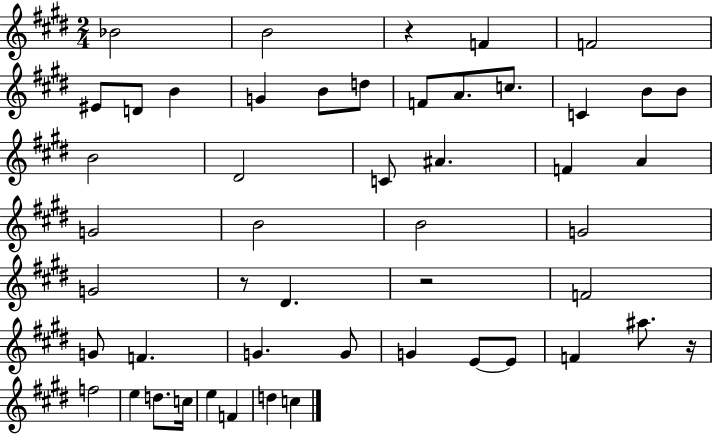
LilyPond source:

{
  \clef treble
  \numericTimeSignature
  \time 2/4
  \key e \major
  bes'2 | b'2 | r4 f'4 | f'2 | \break eis'8 d'8 b'4 | g'4 b'8 d''8 | f'8 a'8. c''8. | c'4 b'8 b'8 | \break b'2 | dis'2 | c'8 ais'4. | f'4 a'4 | \break g'2 | b'2 | b'2 | g'2 | \break g'2 | r8 dis'4. | r2 | f'2 | \break g'8 f'4. | g'4. g'8 | g'4 e'8~ e'8 | f'4 ais''8. r16 | \break f''2 | e''4 d''8. c''16 | e''4 f'4 | d''4 c''4 | \break \bar "|."
}